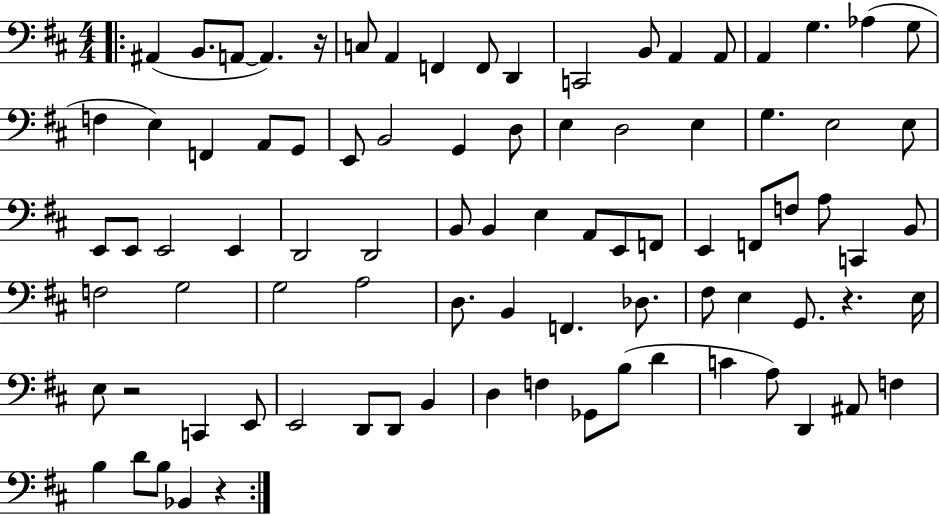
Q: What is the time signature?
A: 4/4